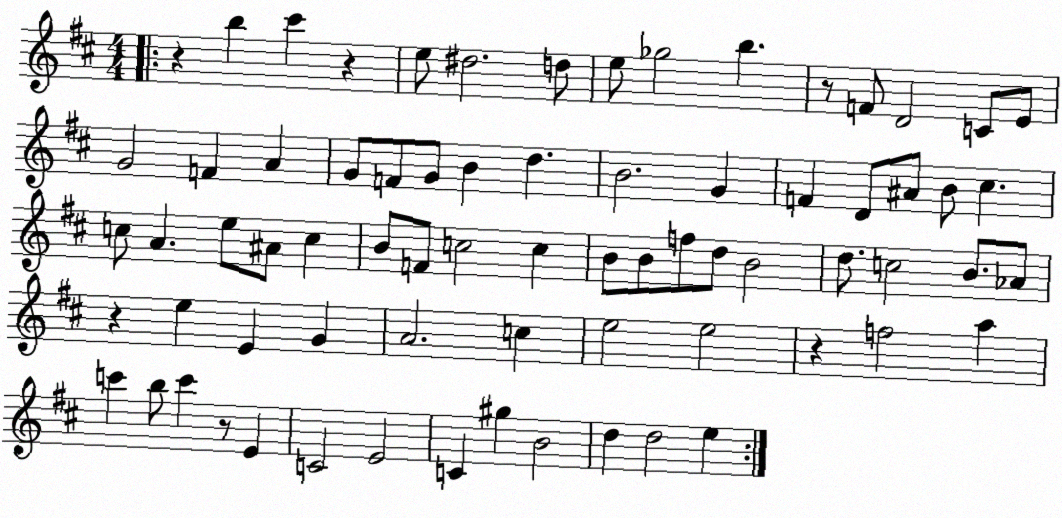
X:1
T:
M:4/4
L:1/8
K:D
|: z2 b2 c'2 z2 | e ^d6 =d | e _g4 b3 | z =F D4 =C E |
G4 =F2 A2 | G =F G B2 d3 | B6 G2 | =F2 D ^A B c3 |
=c A3 e ^A =c2 | B =F =c4 =c2 | B B =f d B4 | d3/2 =c4 B3/2 _A |
z2 e2 E2 G2 | A6 =c2 | e4 e4 | z2 =f4 a2 |
=c'2 b =c'2 z E2 | =C4 E4 | =C2 ^g2 B4 | d2 d4 e2 :|